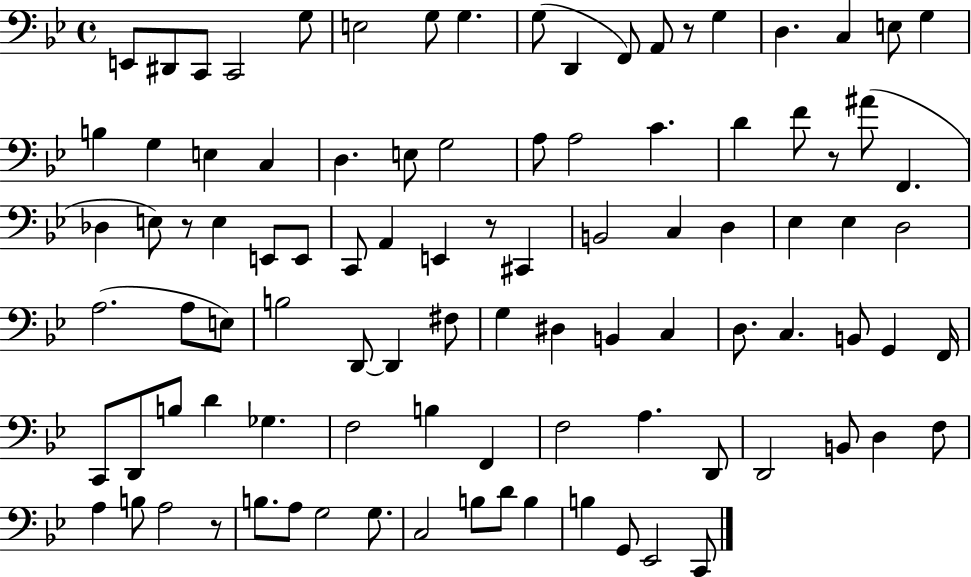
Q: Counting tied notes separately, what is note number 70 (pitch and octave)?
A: F2